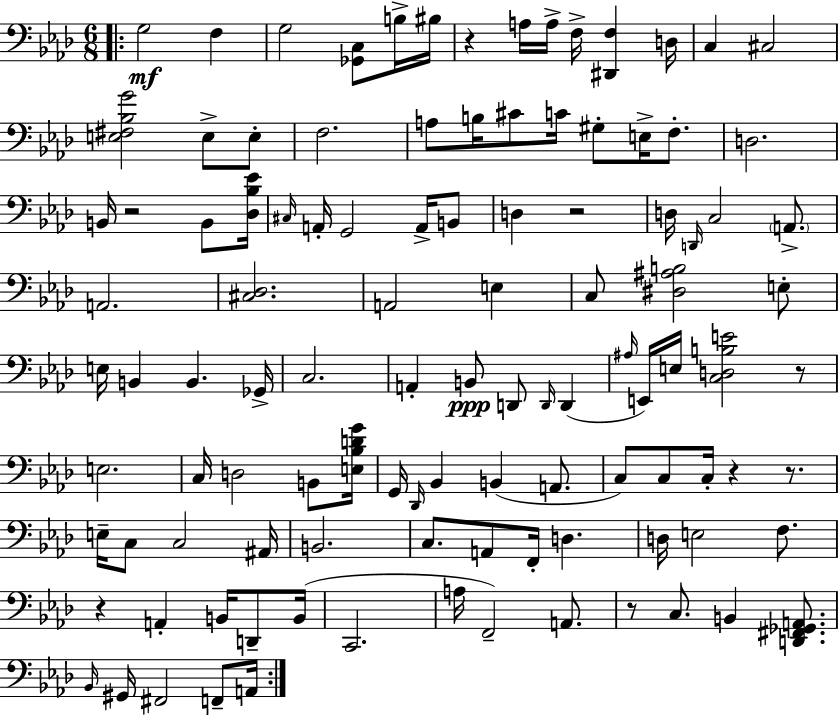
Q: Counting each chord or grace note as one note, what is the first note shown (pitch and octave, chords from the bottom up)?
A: G3